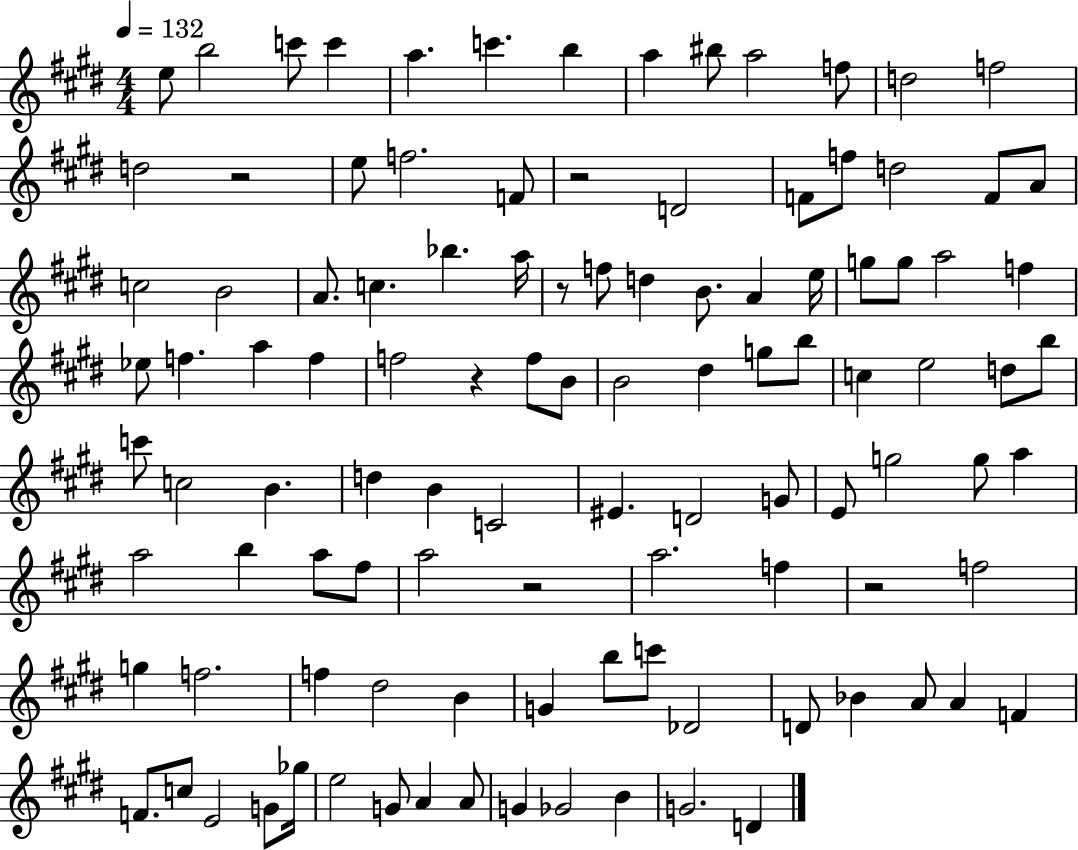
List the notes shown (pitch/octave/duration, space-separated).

E5/e B5/h C6/e C6/q A5/q. C6/q. B5/q A5/q B#5/e A5/h F5/e D5/h F5/h D5/h R/h E5/e F5/h. F4/e R/h D4/h F4/e F5/e D5/h F4/e A4/e C5/h B4/h A4/e. C5/q. Bb5/q. A5/s R/e F5/e D5/q B4/e. A4/q E5/s G5/e G5/e A5/h F5/q Eb5/e F5/q. A5/q F5/q F5/h R/q F5/e B4/e B4/h D#5/q G5/e B5/e C5/q E5/h D5/e B5/e C6/e C5/h B4/q. D5/q B4/q C4/h E#4/q. D4/h G4/e E4/e G5/h G5/e A5/q A5/h B5/q A5/e F#5/e A5/h R/h A5/h. F5/q R/h F5/h G5/q F5/h. F5/q D#5/h B4/q G4/q B5/e C6/e Db4/h D4/e Bb4/q A4/e A4/q F4/q F4/e. C5/e E4/h G4/e Gb5/s E5/h G4/e A4/q A4/e G4/q Gb4/h B4/q G4/h. D4/q